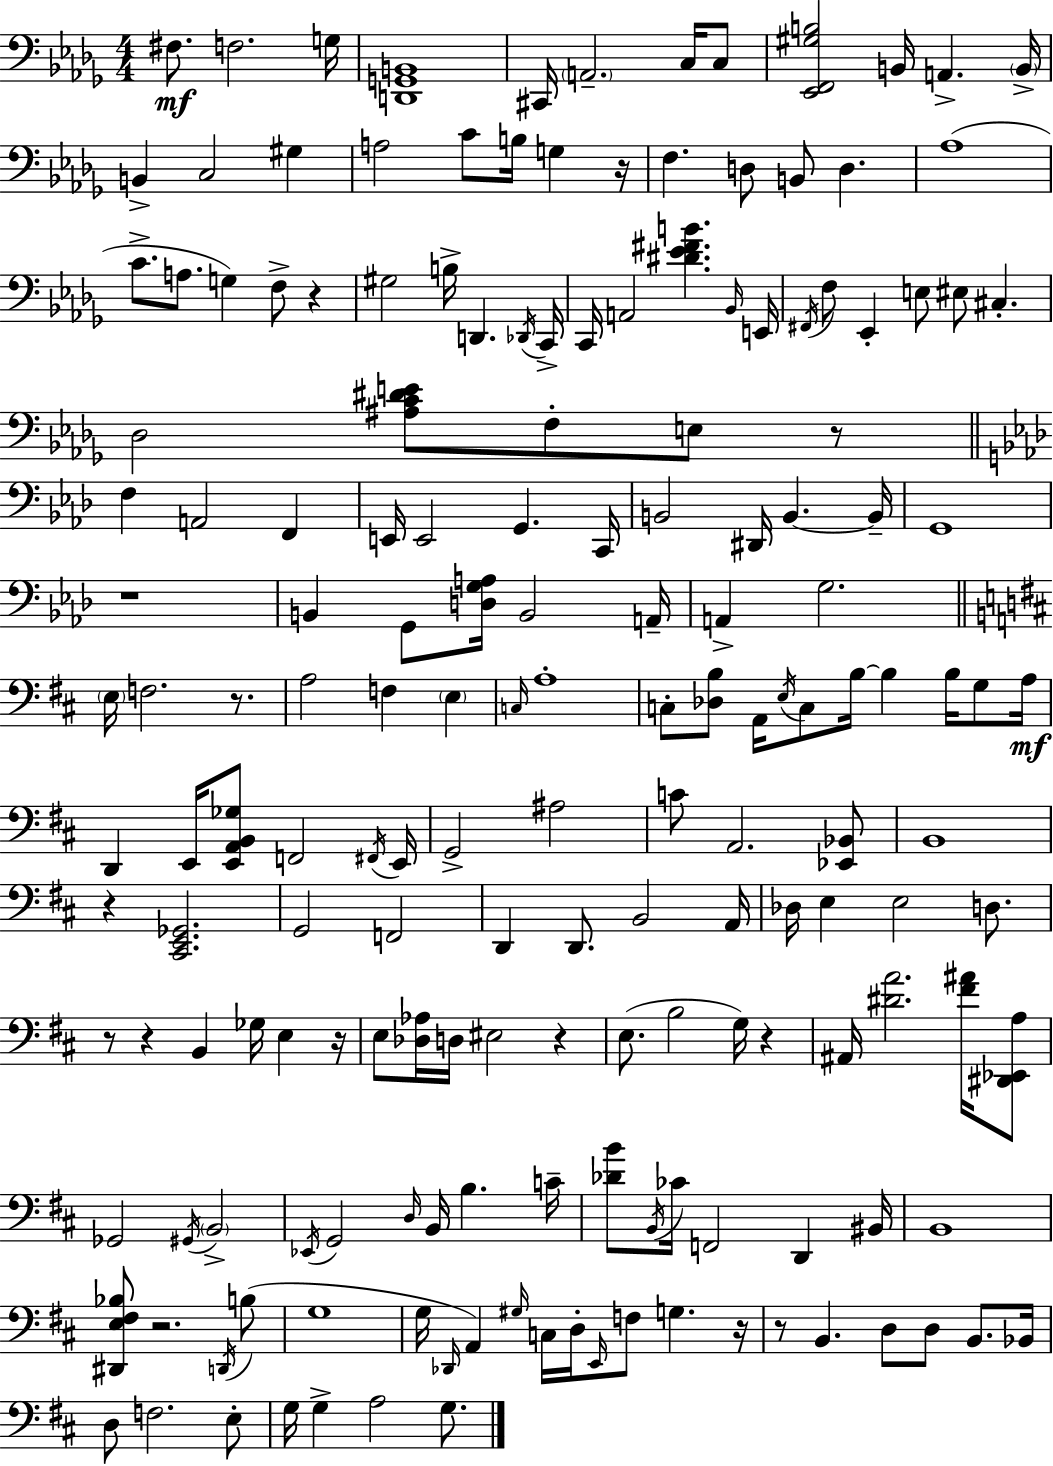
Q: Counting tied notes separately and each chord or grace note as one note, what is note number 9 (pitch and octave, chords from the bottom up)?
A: [Eb2,F2,G#3,B3]